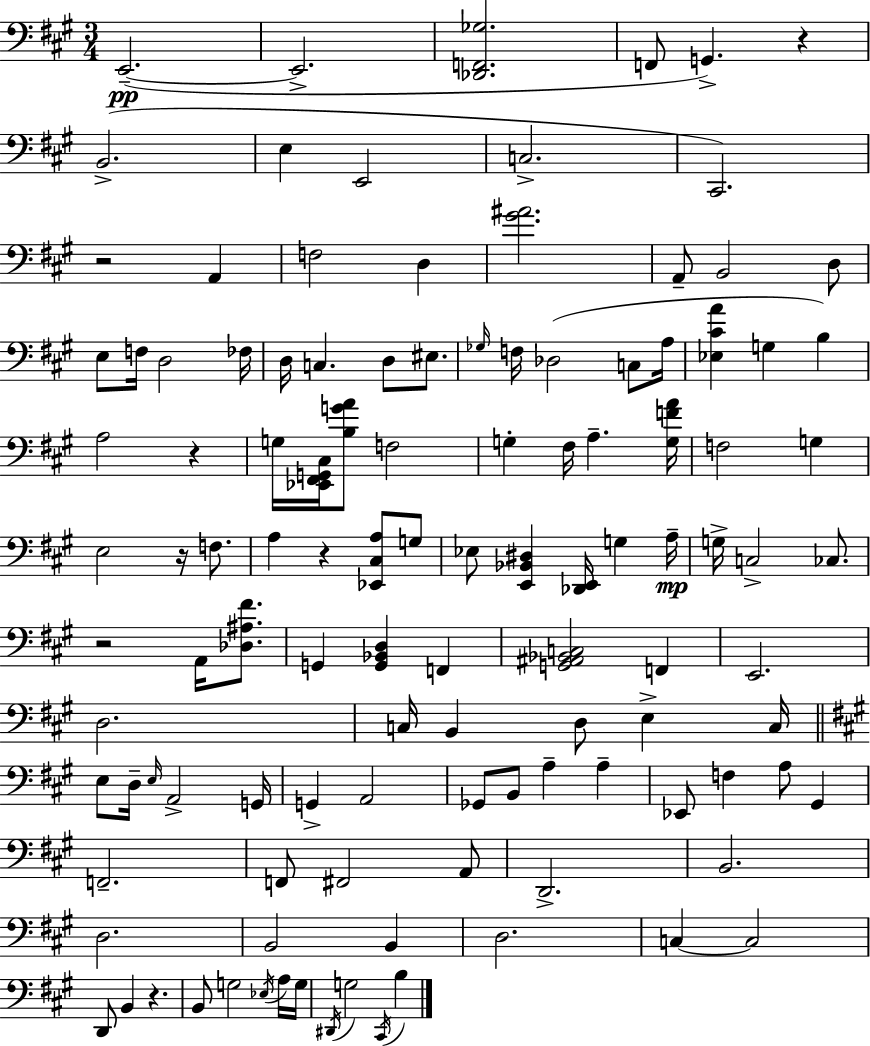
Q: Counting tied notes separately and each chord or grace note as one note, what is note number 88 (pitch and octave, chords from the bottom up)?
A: F2